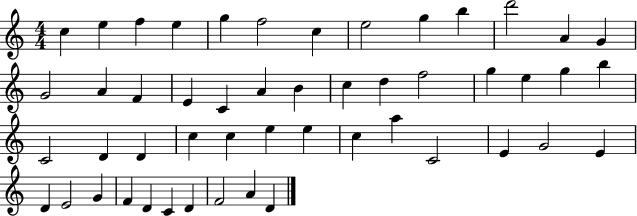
{
  \clef treble
  \numericTimeSignature
  \time 4/4
  \key c \major
  c''4 e''4 f''4 e''4 | g''4 f''2 c''4 | e''2 g''4 b''4 | d'''2 a'4 g'4 | \break g'2 a'4 f'4 | e'4 c'4 a'4 b'4 | c''4 d''4 f''2 | g''4 e''4 g''4 b''4 | \break c'2 d'4 d'4 | c''4 c''4 e''4 e''4 | c''4 a''4 c'2 | e'4 g'2 e'4 | \break d'4 e'2 g'4 | f'4 d'4 c'4 d'4 | f'2 a'4 d'4 | \bar "|."
}